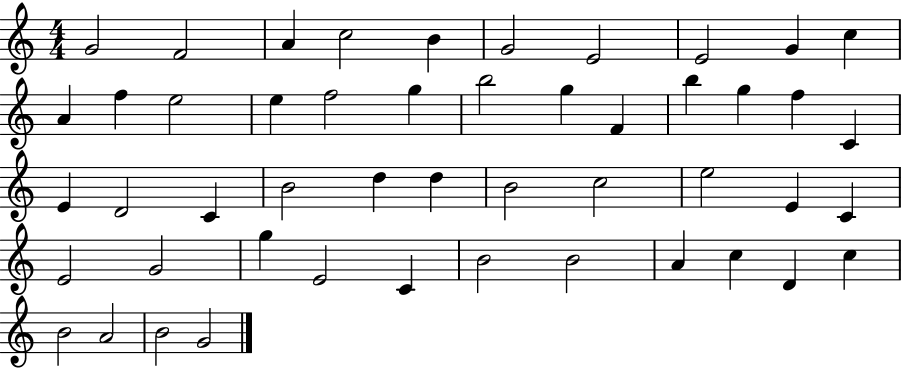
{
  \clef treble
  \numericTimeSignature
  \time 4/4
  \key c \major
  g'2 f'2 | a'4 c''2 b'4 | g'2 e'2 | e'2 g'4 c''4 | \break a'4 f''4 e''2 | e''4 f''2 g''4 | b''2 g''4 f'4 | b''4 g''4 f''4 c'4 | \break e'4 d'2 c'4 | b'2 d''4 d''4 | b'2 c''2 | e''2 e'4 c'4 | \break e'2 g'2 | g''4 e'2 c'4 | b'2 b'2 | a'4 c''4 d'4 c''4 | \break b'2 a'2 | b'2 g'2 | \bar "|."
}